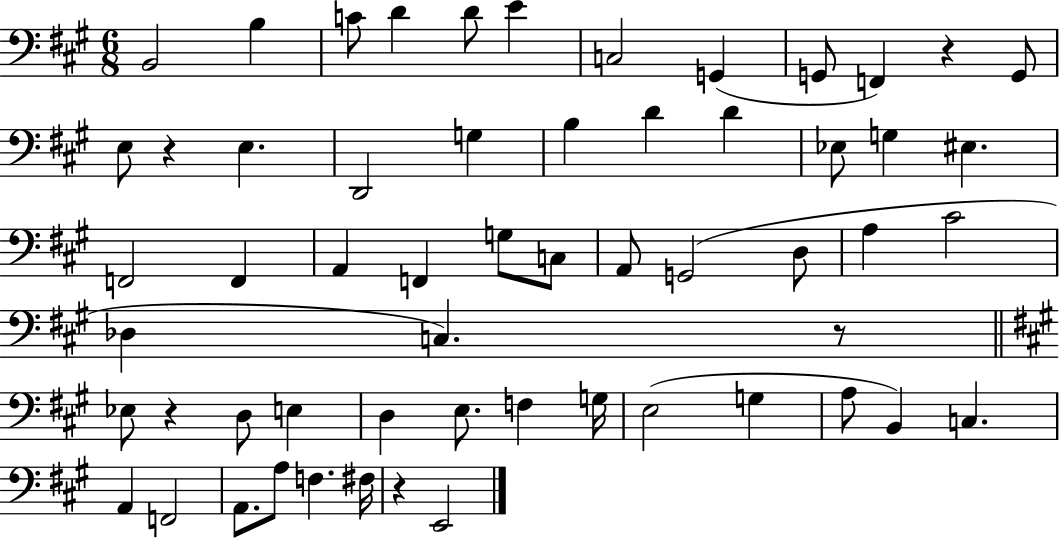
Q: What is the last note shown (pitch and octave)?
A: E2